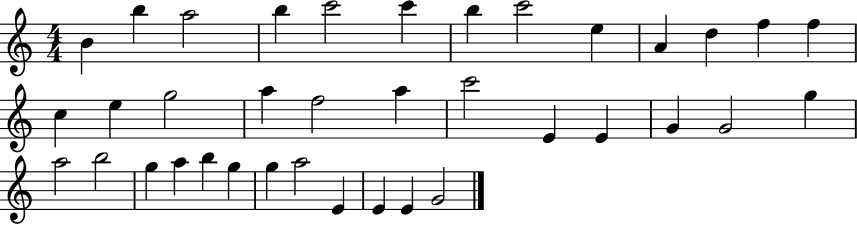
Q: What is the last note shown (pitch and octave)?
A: G4